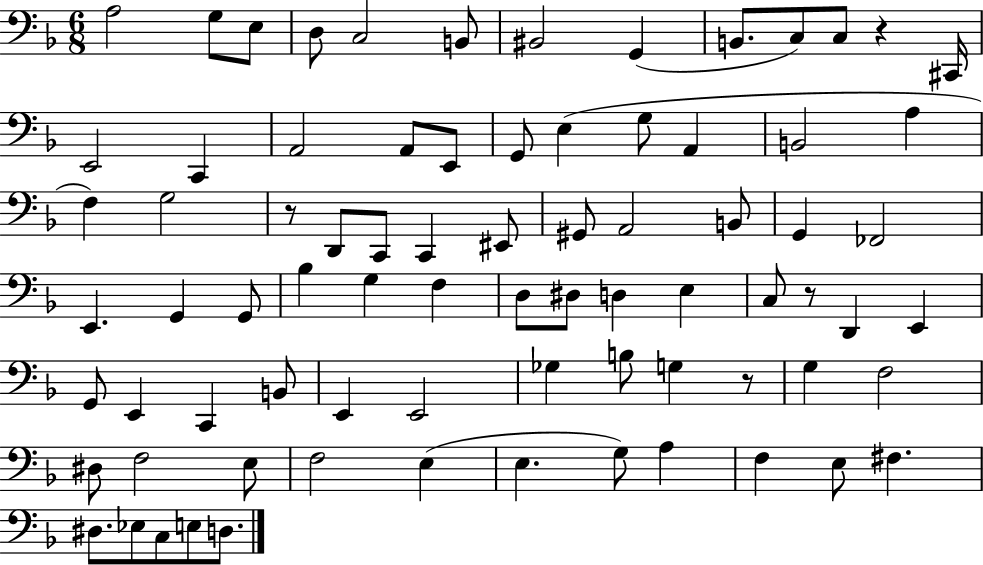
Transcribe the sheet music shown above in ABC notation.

X:1
T:
M:6/8
L:1/8
K:F clef=bass
A,4 G, E, | D, C,4 =B,, | ^B,,4 (G,,2 | =B,,3/2 C,) C, z2 ^C,,/2 |
E,,4 C,,2 | A,,4 A,, E,, | G,, (E,2 G, A,,2 | =B,,4 A,2 |
F,2) G,4 | z D,, C,, C,,2 ^E,, | ^G,, A,,4 =B,, | G,,2 _F,,4 |
E,,3 G,,2 G,, | B,2 G,2 F,2 | D, ^D, =D,2 E,2 | C, z D,,2 E,,2 |
G,, E,,2 C,,2 =B,, | E,,2 E,,4 | _G,2 =B, =G,2 z | G,2 F,4 |
^D, F,4 E, | F,4 (E,2 | E,3 G,) A,2 | F,2 E, ^F,3 |
^D,3/2 _E, C, =E, =D,3/2 |]